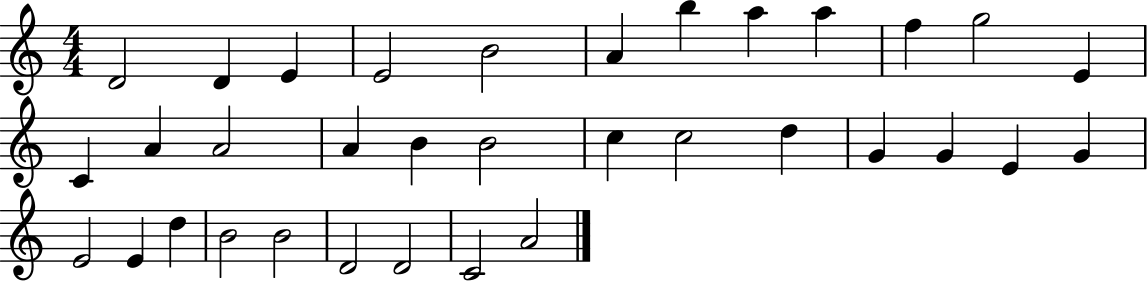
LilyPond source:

{
  \clef treble
  \numericTimeSignature
  \time 4/4
  \key c \major
  d'2 d'4 e'4 | e'2 b'2 | a'4 b''4 a''4 a''4 | f''4 g''2 e'4 | \break c'4 a'4 a'2 | a'4 b'4 b'2 | c''4 c''2 d''4 | g'4 g'4 e'4 g'4 | \break e'2 e'4 d''4 | b'2 b'2 | d'2 d'2 | c'2 a'2 | \break \bar "|."
}